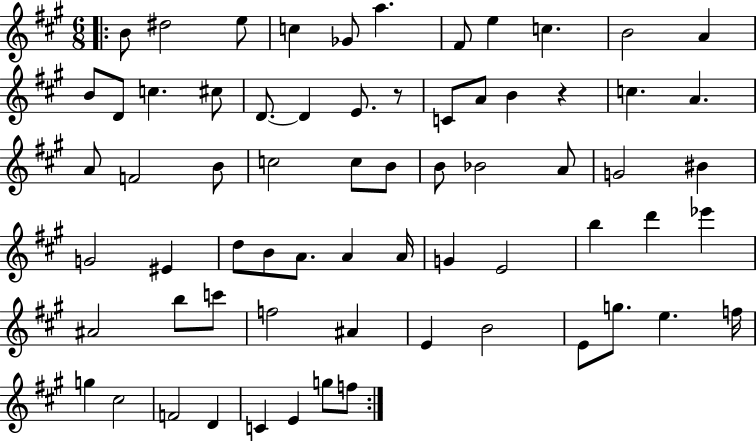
X:1
T:
M:6/8
L:1/8
K:A
|: B ^d4 e | =c2 _G a3 | F e2 =c3 | B4 A2 |
B D =c3 ^c | D3/2- D2 E3/2 z | =C A B2 z2 | =c3 A3 |
A =F4 B | =c4 =c B | B _B4 A | =G4 ^B2 |
=G4 ^E2 | d B A3/2 A2 A/2 | =G2 E4 | b2 d'2 _e'2 |
^A4 b =c' | =f4 ^A2 | E2 B4 | E =g3/2 e3 =f/2 |
=g2 c4 | =F4 D2 | =C2 E2 =g =f :|